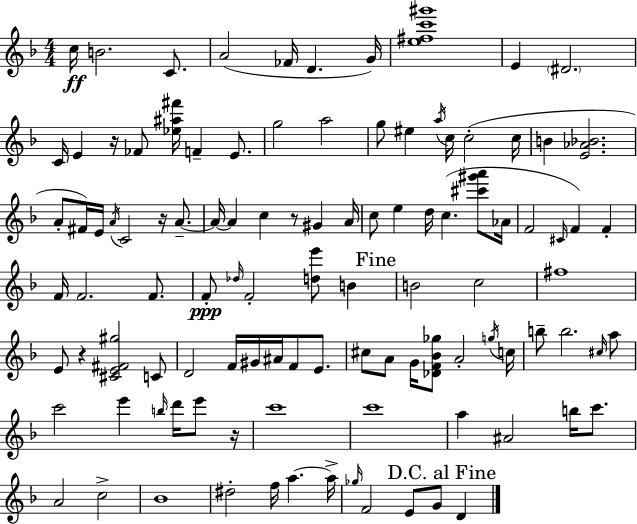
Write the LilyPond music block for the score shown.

{
  \clef treble
  \numericTimeSignature
  \time 4/4
  \key d \minor
  c''16\ff b'2. c'8. | a'2( fes'16 d'4. g'16) | <e'' fis'' c''' gis'''>1 | e'4 \parenthesize dis'2. | \break c'16 e'4 r16 fes'8 <ees'' ais'' fis'''>16 f'4-- e'8. | g''2 a''2 | g''8 eis''4 \acciaccatura { a''16 } c''16 c''2-.( c''16 | b'4 <e' aes' bes'>2. | \break a'8-. fis'16) e'16 \acciaccatura { a'16 } c'2 r16 a'8.--~ | a'16~ a'4 c''4 r8 gis'4 a'16 | c''8 e''4 d''16 c''4.( <cis''' gis''' a'''>8 aes'16 | f'2 \grace { cis'16 } f'4) f'4-. | \break f'16 f'2. f'8. | f'8-.\ppp \grace { des''16 } f'2-. <d'' e'''>8 b'4 | \once \override Score.RehearsalMark.break-visibility = #begin-of-line-invisible \once \override Score.RehearsalMark.self-alignment-X = #RIGHT \mark "Fine" b'2 c''2 | fis''1 | \break e'8 r4 <cis' e' fis' gis''>2 c'8 | d'2 f'16 gis'16 ais'16 f'8 e'8. | cis''8 a'8 g'16 <des' f' bes' ges''>8 a'2-. \acciaccatura { g''16 } c''16 | b''8-- b''2. \grace { cis''16 } a''8 | \break c'''2 e'''4 \grace { b''16 } d'''16 e'''8 r16 | c'''1 | c'''1 | a''4 ais'2 b''16 c'''8. | \break a'2 c''2-> | bes'1 | dis''2-. f''16 a''4.~ a''16-> | \grace { ges''16 } f'2 e'8 g'8 d'4 | \break \once \override Score.RehearsalMark.break-visibility = #begin-of-line-invisible \once \override Score.RehearsalMark.self-alignment-X = #RIGHT \mark "D.C. al Fine" \bar "|."
}